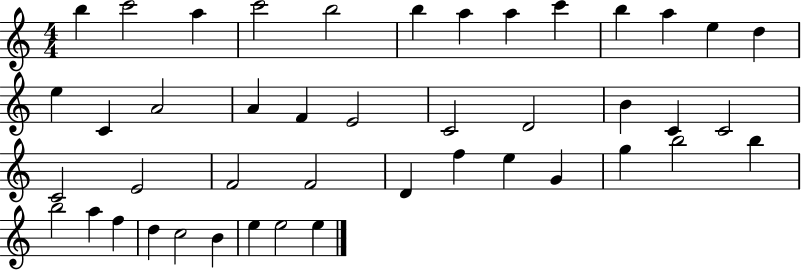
B5/q C6/h A5/q C6/h B5/h B5/q A5/q A5/q C6/q B5/q A5/q E5/q D5/q E5/q C4/q A4/h A4/q F4/q E4/h C4/h D4/h B4/q C4/q C4/h C4/h E4/h F4/h F4/h D4/q F5/q E5/q G4/q G5/q B5/h B5/q B5/h A5/q F5/q D5/q C5/h B4/q E5/q E5/h E5/q